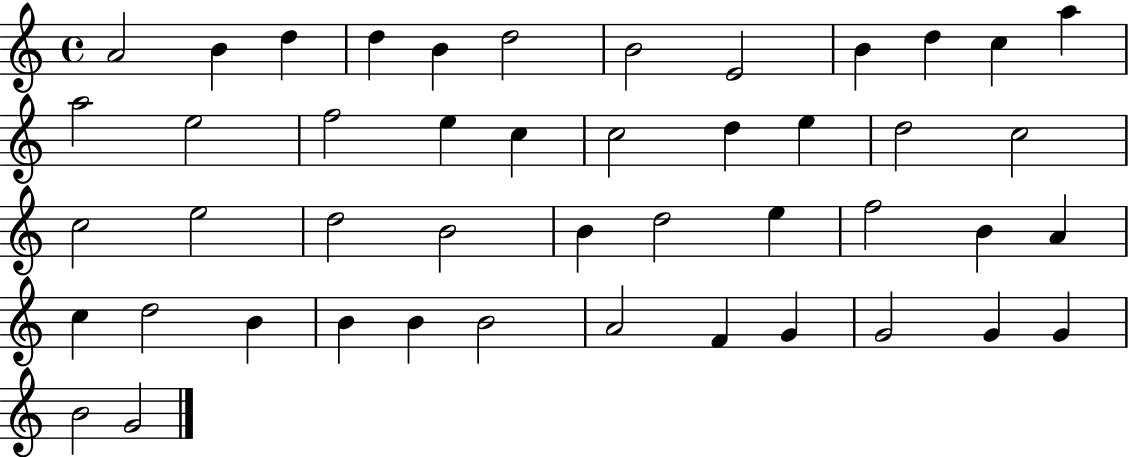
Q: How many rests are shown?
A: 0